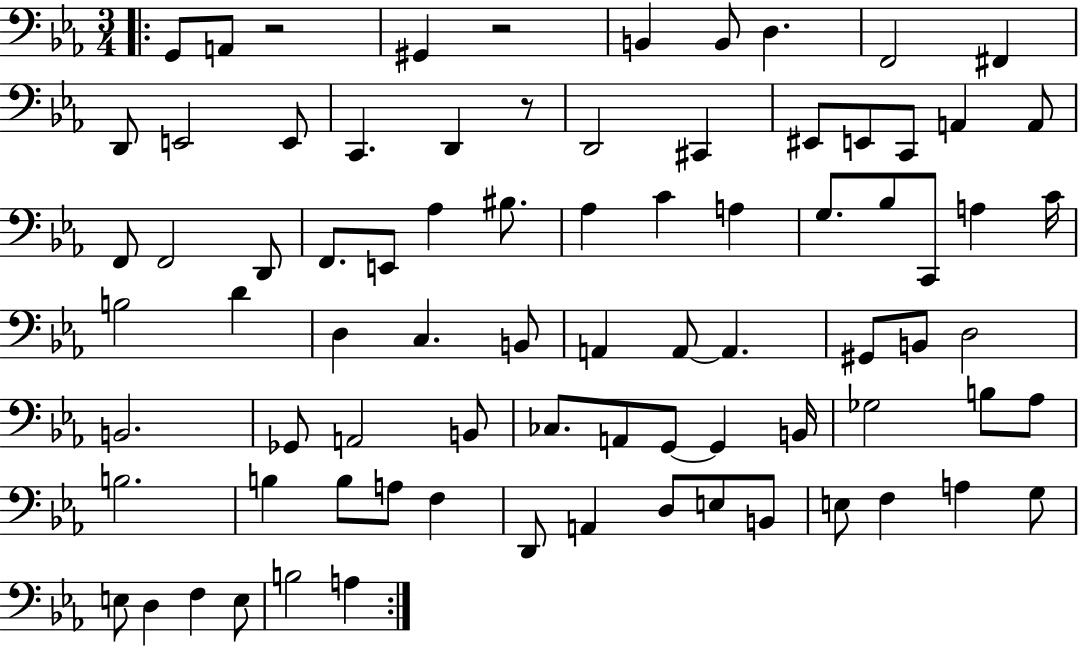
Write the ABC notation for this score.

X:1
T:
M:3/4
L:1/8
K:Eb clef=bass
|: G,, =A,, z4 | ^G,,2 z4 | =B,,2 =B,, D,3 | F,,4 ^F,,2 |
D,, =E,,4 =E,, | C,,3 D,,2 z | D,,4 ^C,,2 | ^E,, =E,, C,, =A,,2 =A,, |
F,, F,,4 D,, | F,,3/2 =E,, A,2 ^B,3/2 | A,2 C2 =A,2 | G,3/2 B, C,, =A,2 C/2 |
=B,4 D2 | D,2 C,3 =B,, | =A,,2 =A,,- =A,,3 | ^G,, =B,, D,4 |
=B,,6 | _G,, =A,,4 =B,, | _C,3/2 =A,, G,,- G,,2 =B,,/2 | _G,4 =B, A, |
=B,6 | =B,2 =B, =A, F,2 | D,, =A,,2 D, =E, =B,, | =E, F,2 =A,2 G, |
=E, D,2 F,2 =E, | =B,4 =A,2 :|